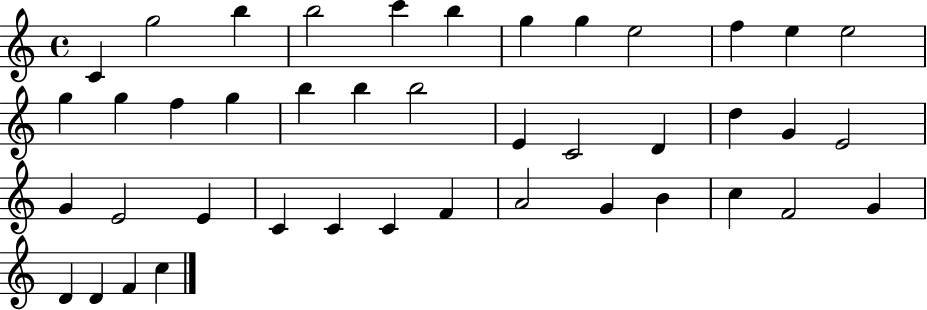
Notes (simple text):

C4/q G5/h B5/q B5/h C6/q B5/q G5/q G5/q E5/h F5/q E5/q E5/h G5/q G5/q F5/q G5/q B5/q B5/q B5/h E4/q C4/h D4/q D5/q G4/q E4/h G4/q E4/h E4/q C4/q C4/q C4/q F4/q A4/h G4/q B4/q C5/q F4/h G4/q D4/q D4/q F4/q C5/q